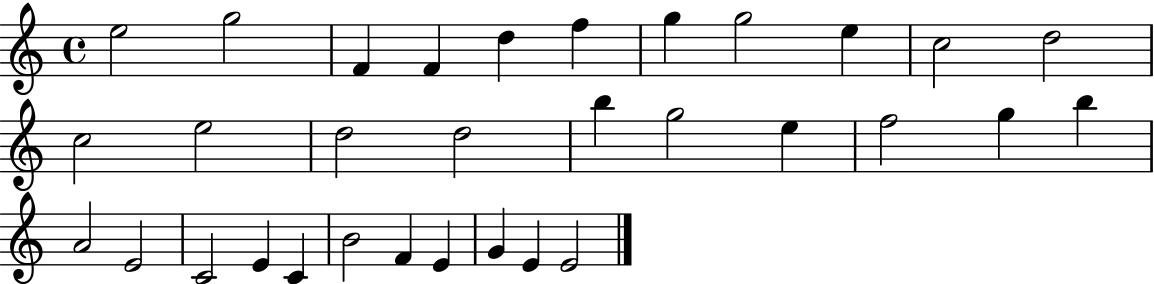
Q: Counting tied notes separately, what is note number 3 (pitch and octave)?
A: F4